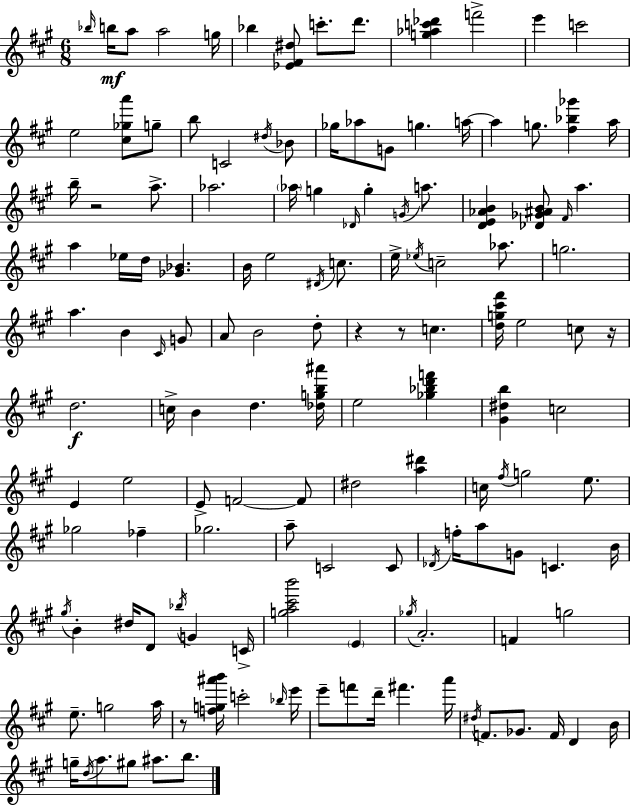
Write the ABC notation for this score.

X:1
T:
M:6/8
L:1/8
K:A
{_b/2} !mf!=b/2 a a4 =g/2 | _b2 [_EF^d] .=c'3/2 =d'3/2 | [=g_a=c'_d']2 !accent!=f'4 | e'2 =c'4 |
e4 [c_ga'] !tenuto!=g | b =C4 {/^d/2} _B | _g/2 _a =G =g3 =a/2- | a2 =g3/2 [f_b_g']2 a/2 |
!tenuto!b/2 z4 !accent!a3/2 | _a6 | _a/2 =g2 {_D/2} .=g2 {/=G/2} =a3/2 | [DE_AB]2 [_D_G^AB] {F/2} =a3 |
a2 _e/2 d/2 [_G_B]3 | B/2 e4 {/^D/2} =c3/2 | !accent!e/2 {/_e/2} !tenuto!=c4 _a3/2 | =g6 |
a3 B2 {C/2} =G | A B4 .d | z2 z =c3 | [d=gc'f']/2 e4 =c z/2 |
!f!d6 | !accent!=c/2 B2 d3 [_d=gb^a']/2 | e4 [_g_bd'=f']2 | [G^db]2 =c4 |
E2 e4 | !accent!E =F4- =F | ^d4 [a^d']2 | =c/2 {/f/2} =g4 e3/2 |
_g4 !tenuto!_f2 | _g6 | !tenuto!a =C4 =C | {/_D/2} .=f/2 a =G =C3 B/2 |
{/g/2} .B2 ^d/2 =D {/_b/2} =G2 !accent!=C/2 | [=gac'b']4 E2 | {/_g/2} .A6 | =F2 =g4 |
!tenuto!e3/2 =g4 a/2 | z [=f=g^a'b']/2 .=c'4 {_b/2} e'/2 | !tenuto!e' =f' !tenuto!d'/2 ^f'3 a'/2 | {/^d/2} =F3/2 _G3/2 =F/2 =D2 B/2 |
!tenuto!=g/2 {/d/2} a3/2 ^g ^a3/2 b3/2 |]